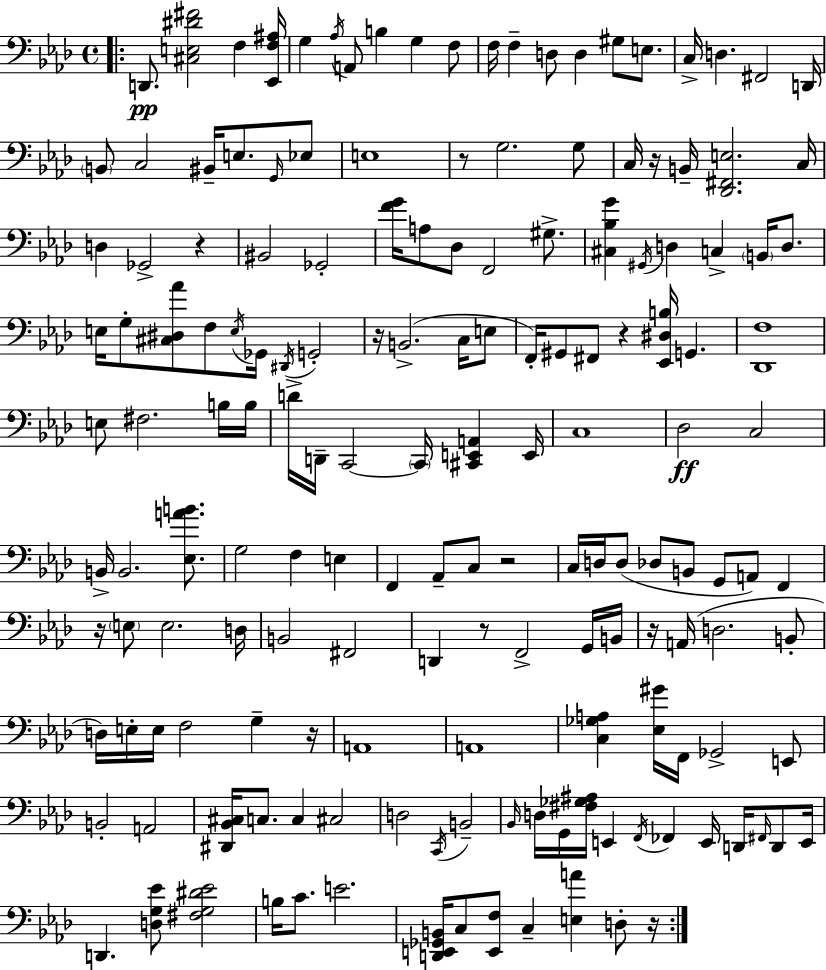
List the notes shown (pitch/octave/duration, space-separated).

D2/e. [C#3,E3,D#4,F#4]/h F3/q [Eb2,F3,A#3]/s G3/q {Ab3/s} A2/e B3/q G3/q F3/e F3/s F3/q D3/e D3/q G#3/e E3/e. C3/s D3/q. F#2/h D2/s B2/e C3/h B#2/s E3/e. {G2/s} Eb3/e E3/w R/e G3/h. G3/e C3/s R/s B2/s [Db2,F#2,E3]/h. C3/s D3/q Gb2/h R/q B#2/h Gb2/h [F4,G4]/s A3/e Db3/e F2/h G#3/e. [C#3,Bb3,G4]/q {G#2/s} D3/q C3/q B2/s D3/e. E3/s G3/e [C#3,D#3,Ab4]/e F3/e {E3/s} Gb2/s {D#2/s} G2/h R/s B2/h. C3/s E3/e F2/s G#2/e F#2/e R/q [Eb2,D#3,B3]/s G2/q. [Db2,F3]/w E3/e F#3/h. B3/s B3/s D4/s D2/s C2/h C2/s [C#2,E2,A2]/q E2/s C3/w Db3/h C3/h B2/s B2/h. [Eb3,A4,B4]/e. G3/h F3/q E3/q F2/q Ab2/e C3/e R/h C3/s D3/s D3/e Db3/e B2/e G2/e A2/e F2/q R/s E3/e E3/h. D3/s B2/h F#2/h D2/q R/e F2/h G2/s B2/s R/s A2/s D3/h. B2/e D3/s E3/s E3/s F3/h G3/q R/s A2/w A2/w [C3,Gb3,A3]/q [Eb3,G#4]/s F2/s Gb2/h E2/e B2/h A2/h [D#2,Bb2,C#3]/s C3/e. C3/q C#3/h D3/h {C2/s} B2/h {Bb2/s} D3/s G2/s [F#3,Gb3,A#3]/s E2/q {F2/s} Fb2/q E2/s D2/s {F#2/s} D2/e E2/s D2/q. [D3,G3,Eb4]/e [F#3,G3,D#4,Eb4]/h B3/s C4/e. E4/h. [D2,E2,Gb2,B2]/s C3/e [E2,F3]/e C3/q [E3,A4]/q D3/e R/s